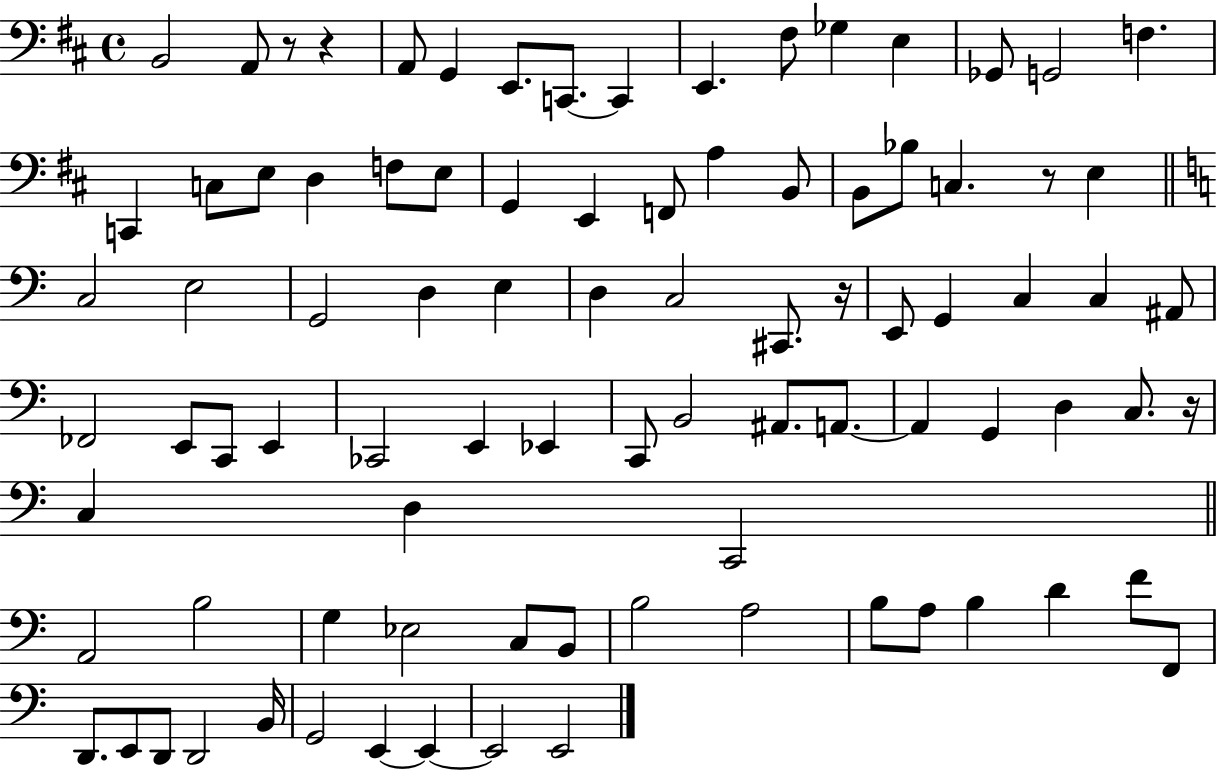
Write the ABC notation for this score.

X:1
T:
M:C
L:1/8
K:D clef=bass
B,,4 A,, z z2 | A,, G,,2 E,,3/2 =C,,3/2- =C,,2 | E,,3 F, _G,2 E,2 | _G,, =G,,4 =F,3 |
=C,,2 =C, E, D,2 =F, E, | G,,2 E,,2 =F,, A,2 B,, | B,, _B, =C,3 z E,2 ||
K:Am clef=bass
C,4 E,4 | G,,4 D,2 E,2 | D,2 C,4 ^C,,3/2 z/2 | E,, G,,2 C,2 C,2 ^A,, |
_F,,4 E,, C,, E,,2 | _C,,4 E,,2 _E,,2 | C,, B,,4 ^A,,3/2 =A,,3/2- | A,,2 G,,2 D,2 C,3/2 z/2 |
C,2 D,2 C,,4 ||
K:C clef=bass
A,,4 B,4 | G,2 _E,4 C, B,, | B,4 A,4 | B, A, B,2 D2 F F,, |
D,,3/2 E,, D,, D,,4 B,,/2 | G,,4 E,,2- E,,2- | E,,4 E,,4 |]